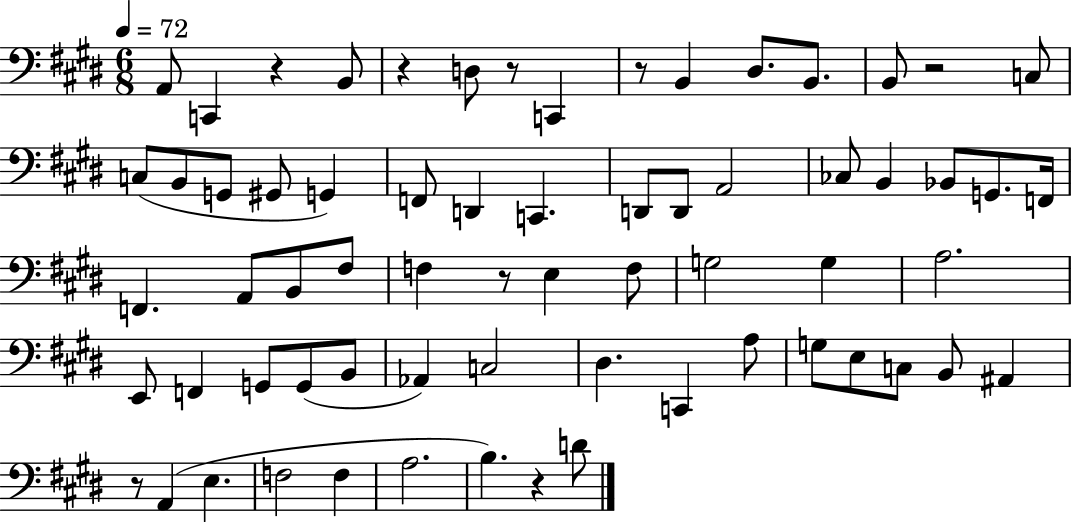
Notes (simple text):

A2/e C2/q R/q B2/e R/q D3/e R/e C2/q R/e B2/q D#3/e. B2/e. B2/e R/h C3/e C3/e B2/e G2/e G#2/e G2/q F2/e D2/q C2/q. D2/e D2/e A2/h Cb3/e B2/q Bb2/e G2/e. F2/s F2/q. A2/e B2/e F#3/e F3/q R/e E3/q F3/e G3/h G3/q A3/h. E2/e F2/q G2/e G2/e B2/e Ab2/q C3/h D#3/q. C2/q A3/e G3/e E3/e C3/e B2/e A#2/q R/e A2/q E3/q. F3/h F3/q A3/h. B3/q. R/q D4/e